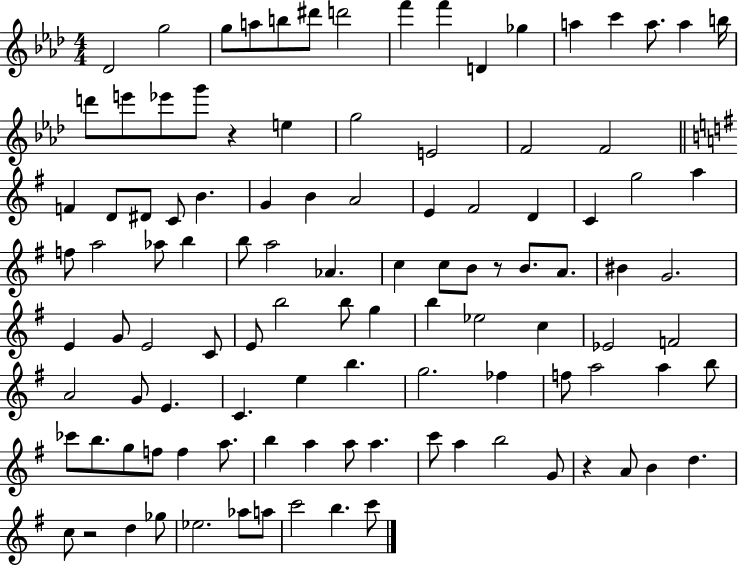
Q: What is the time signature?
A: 4/4